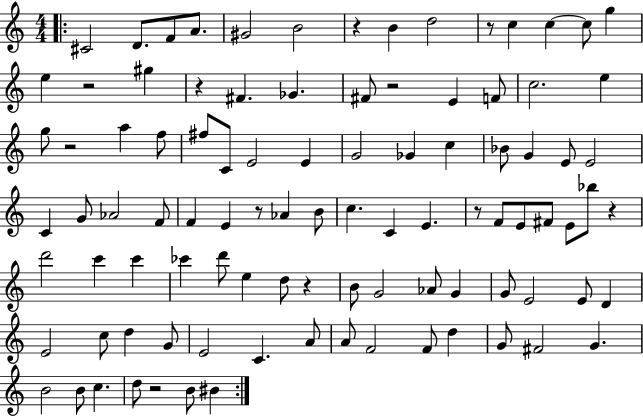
X:1
T:
M:4/4
L:1/8
K:C
|: ^C4 D3/2 F A3/2 | ^G4 B4 | z2 B2 d4 | z c2 c2- c g2 |
e2 z4 ^g2 | z2 ^F3 _G3 | ^F z4 E2 =F | c6 e2 |
g z4 a2 f | ^f C E4 E2 | G4 _G2 c2 | _B G2 E E4 |
C2 G _A4 F | F2 E2 z _A2 B | c3 C2 E3 | z F E ^F E _b z2 |
d'4 c'2 c'2 | _c'2 d' e2 d z2 | B G4 _A G2 | G E4 E D2 |
E4 c d2 G | E4 C3 A | A F4 F d2 | G ^F4 G3 |
B4 B c3 | d z4 B ^B2 :|